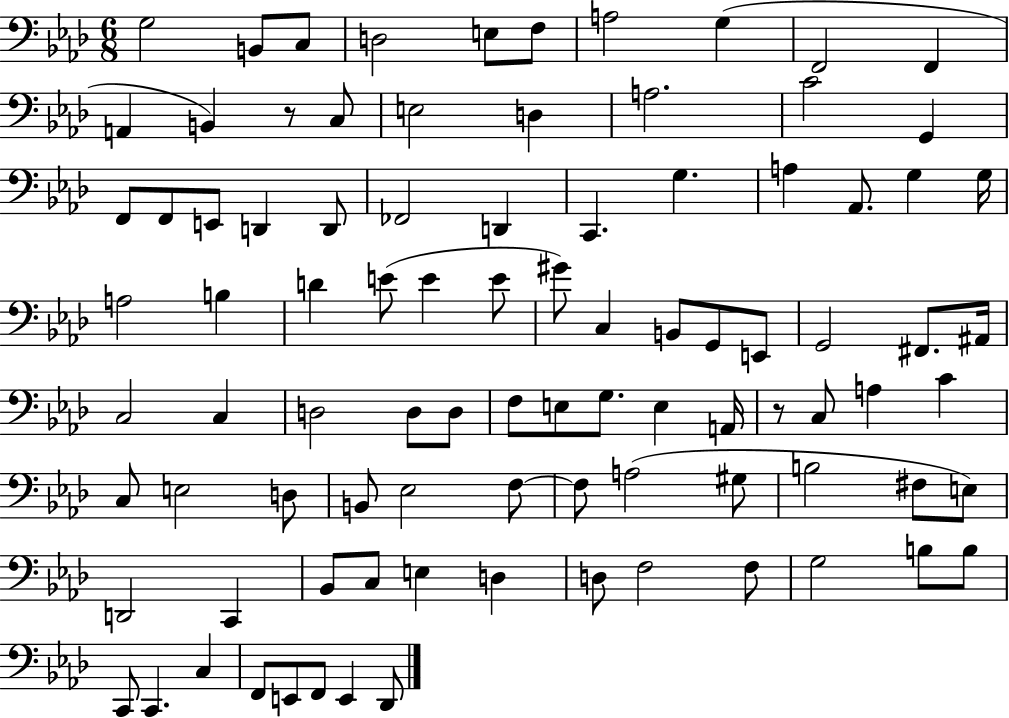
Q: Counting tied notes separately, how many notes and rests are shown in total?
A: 92